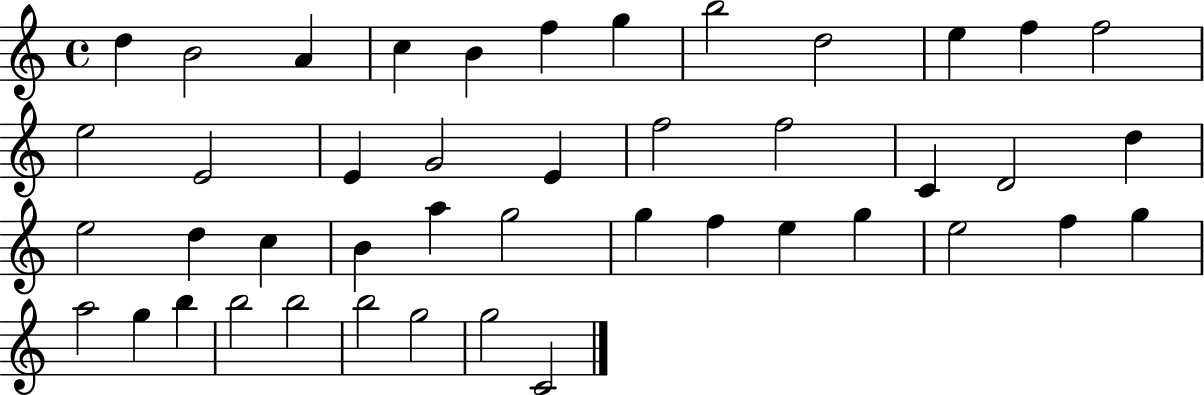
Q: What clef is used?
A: treble